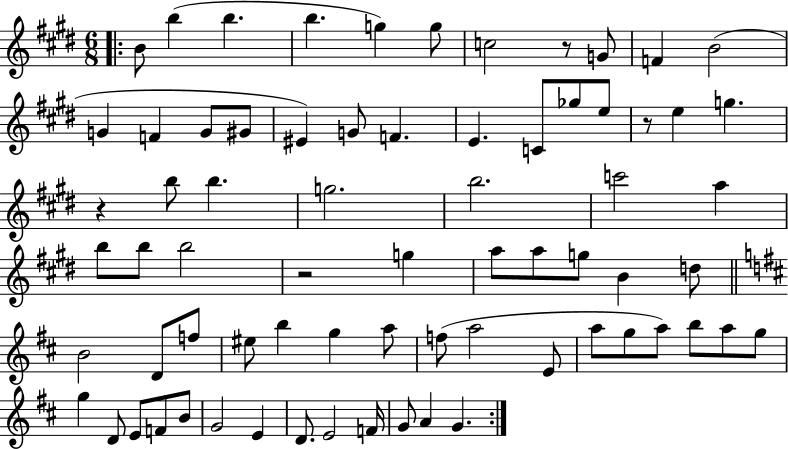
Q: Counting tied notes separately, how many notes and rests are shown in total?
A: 71